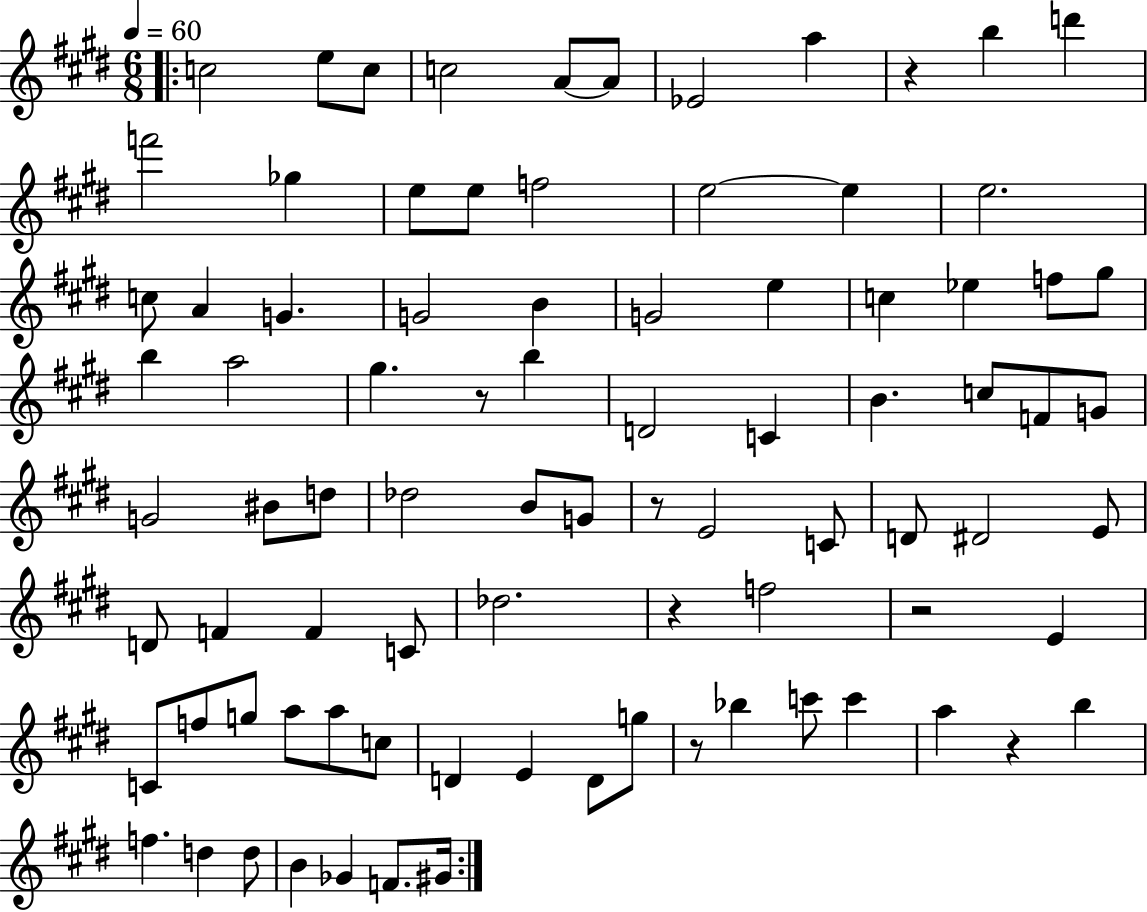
C5/h E5/e C5/e C5/h A4/e A4/e Eb4/h A5/q R/q B5/q D6/q F6/h Gb5/q E5/e E5/e F5/h E5/h E5/q E5/h. C5/e A4/q G4/q. G4/h B4/q G4/h E5/q C5/q Eb5/q F5/e G#5/e B5/q A5/h G#5/q. R/e B5/q D4/h C4/q B4/q. C5/e F4/e G4/e G4/h B#4/e D5/e Db5/h B4/e G4/e R/e E4/h C4/e D4/e D#4/h E4/e D4/e F4/q F4/q C4/e Db5/h. R/q F5/h R/h E4/q C4/e F5/e G5/e A5/e A5/e C5/e D4/q E4/q D4/e G5/e R/e Bb5/q C6/e C6/q A5/q R/q B5/q F5/q. D5/q D5/e B4/q Gb4/q F4/e. G#4/s